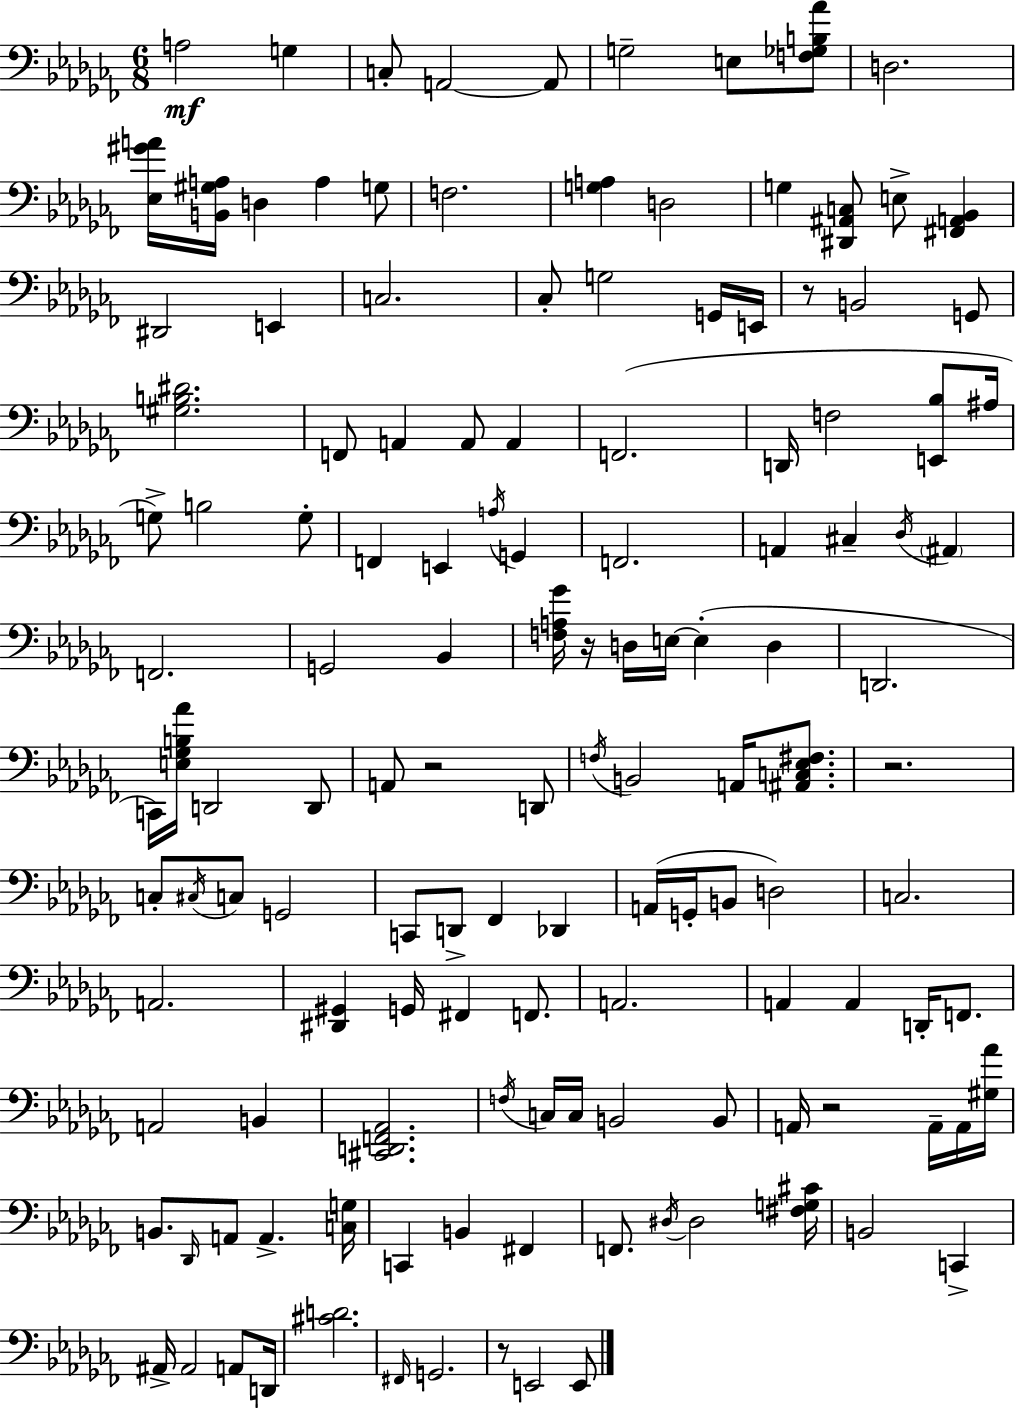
X:1
T:
M:6/8
L:1/8
K:Abm clef=bass
!mf!=A,4 =G,2 | .=C, =A,,4- =A,, | !tenuto!=G,4 =E, [=F,_G,=B,A] | =D,6 |
[E,^G=A]/2 [=B,,^G,=A,]/2 =D,2 =A,2 =G, | =F,6 | [=G,=A,]2 =D,4 | =G,2 [^D,,^A,,=C,] !accent!=E, [^F,,=A,,B,,]2 |
^D,,4 =E,,2 | =C,6 | .C, =G,4 =G,,/2 =E,,/2 | z =B,,4 =G,, |
[^G,=B,^D]6 | =F,, =A,,2 =A,, =A,,2 | (=F,,6 | =D,,/2 =F,4 [=E,,B,] ^A,/2 |
!accent!=G,) =B,4 .=G, | =F,,2 =E,,2 {/=A,/2} =G,,2 | =F,,6 | =A,,2 !tenuto!^C,2 {/D,/2} ^A,,2 |
=F,,6 | =G,,4 B,,2 | [=F,=A,G]/2 z/2 =D,/2 =E,/2- (.=E,2 =D,2 | =D,,6 |
=C,,/2) [=E,G,=B,A]/2 =D,,4 =D,, | =A,, z4 =D,, | {/=F,/2} =B,,4 =A,,/2 [^A,,=C,E,^F,]3/2 | z6 |
.=C, {/^C,/2} =C, =G,,4 | =C,, !accent!=D,, F,,2 _D,,2 | (=A,,/2 .=G,,/2 =B,, =D,4) | =C,6 |
=A,,6 | [^D,,^G,,]2 =G,,/2 ^F,,2 =F,,3/2 | =A,,6 | =A,,2 =A,,2 .=D,,/2 =F,,3/2 |
=A,,4 =B,,2 | [^C,,=D,,=F,,A,,]6 | {/=F,/2} =C,/2 =C,/2 =B,,4 =B,, | =A,,/2 z4 !tenuto!=A,,/2 =A,,/2 [^G,_A]/2 |
=B,,3/2 {D,,/2} =A,, !accent!=A,,3 [=C,=G,]/2 | =C,,2 =B,,2 ^F,,2 | =F,,3/2 {/^D,/2} ^D,4 [^F,=G,^C]/2 | =B,,4 !accent!=C,,2 |
!accent!^A,,/2 ^A,,4 =A,, =D,,/2 | [^C=D]6 | {^F,,/2} =G,,6 | z =E,,4 =E,, |]